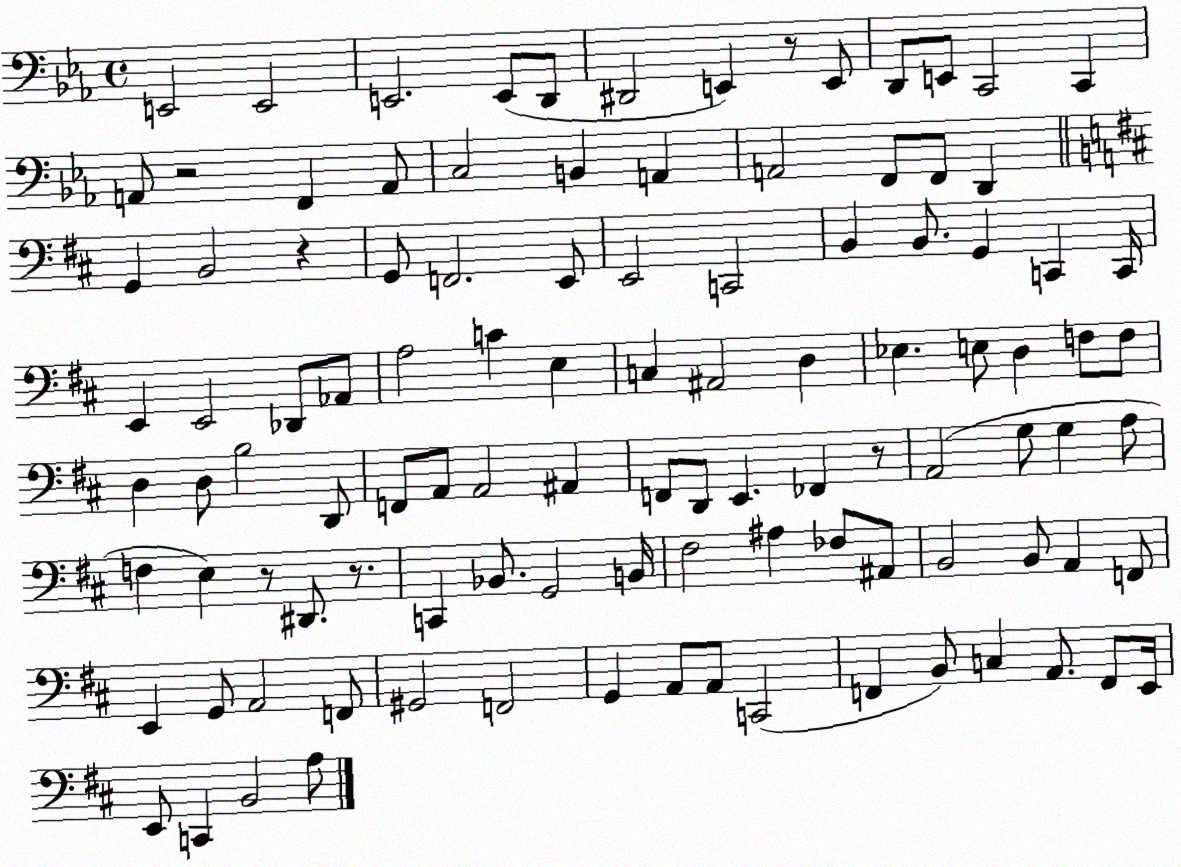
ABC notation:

X:1
T:
M:C
L:1/8
K:Eb clef=bass
=E,,4 =E,,4 | =E,,6 (=E,, D,, | ^D,,4 =E,,2) z =E,, | D,, =E,, C,,4 C,,2 |
=A,, z4 F,,2 =A,, | C,4 =B,,2 =A,,2 | =A,,4 F,, F,, D,,2 ||
K:D clef=bass
G,,2 B,,4 z2 | G,, =F,,6 E,, | E,,4 =C,,4 | B,,2 B,,3/2 G,,2 =C,,2 =C,,/2 |
E,,2 E,,4 _D,, _A,, | A,4 =C2 E,2 | =C,2 ^A,,4 D,2 | _E,3 =E, D,2 =F, =F, |
D,2 D, B,4 D,, | =F,, A,, A,,4 ^A,,2 | =F,, D,, E,,3 _F,,2 z | (A,,4 G, G,2 A, |
=F,2 E,2) z ^D,,3/2 z3/2 | =C,,2 _B,,3/2 G,,4 =B,,/2 | F,4 ^A,2 _F, ^A,, | B,,4 B,, A,,2 =F,, |
E,,2 G,, A,,4 =F,, | ^G,,4 =F,,4 | G,,2 A,, A,, (=C,,4 | =F,,2 B,,) =C,2 A,,3/2 =F,, E,,/2 |
E,, =C,,2 B,,4 A, |]